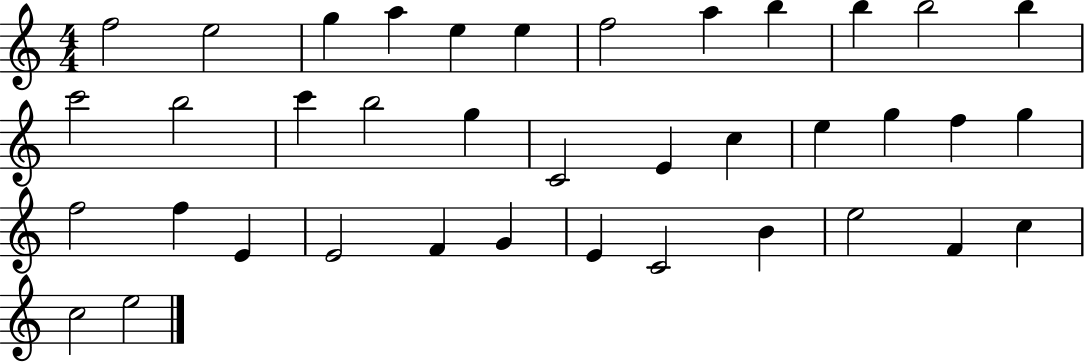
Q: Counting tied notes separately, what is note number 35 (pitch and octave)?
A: F4